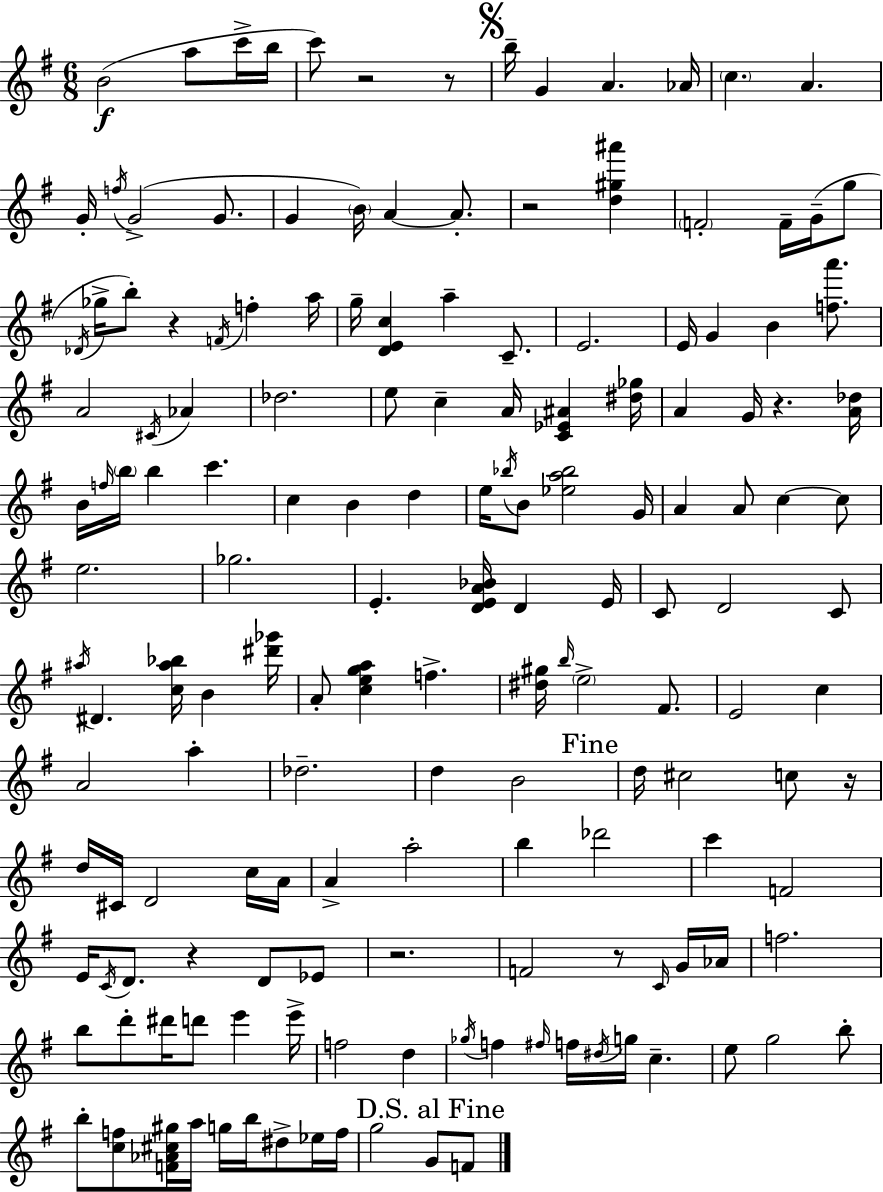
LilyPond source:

{
  \clef treble
  \numericTimeSignature
  \time 6/8
  \key g \major
  b'2(\f a''8 c'''16-> b''16 | c'''8) r2 r8 | \mark \markup { \musicglyph "scripts.segno" } b''16-- g'4 a'4. aes'16 | \parenthesize c''4. a'4. | \break g'16-. \acciaccatura { f''16 }( g'2-> g'8. | g'4 \parenthesize b'16) a'4~ a'8.-. | r2 <d'' gis'' ais'''>4 | \parenthesize f'2-. f'16-- g'16--( g''8 | \break \acciaccatura { des'16 } ges''16-> b''8-.) r4 \acciaccatura { f'16 } f''4-. a''16 | g''16-- <d' e' c''>4 a''4-- c'8.-- | e'2. | e'16 g'4 b'4 <f'' a'''>8. | \break a'2 \acciaccatura { cis'16 } aes'4 | des''2. | e''8 c''4-- a'16 <c' ees' ais'>4 <dis'' ges''>16 | a'4 g'16 r4. <a' des''>16 | \break b'16 \grace { f''16 } \parenthesize b''16 b''4 c'''4. | c''4 b'4 d''4 | e''16 \acciaccatura { bes''16 } b'8 <ees'' a'' bes''>2 g'16 | a'4 a'8 c''4~ c''8 | \break e''2. | ges''2. | e'4.-. <d' e' a' bes'>16 d'4 e'16 | c'8 d'2 c'8 | \break \acciaccatura { ais''16 } dis'4. <c'' ais'' bes''>16 b'4 <dis''' ges'''>16 | a'8-. <c'' e'' g'' a''>4 f''4.-> | <dis'' gis''>16 \grace { b''16 } \parenthesize e''2-> fis'8. | e'2 c''4 | \break a'2 a''4-. | des''2.-- | d''4 b'2 | \once \override Score.RehearsalMark.break-visibility = #begin-of-line-invisible \once \override Score.RehearsalMark.self-alignment-X = #RIGHT \mark "Fine" d''16 cis''2 c''8 r16 | \break d''16 cis'16 d'2 c''16 a'16 | a'4-> a''2-. | b''4 des'''2 | c'''4 f'2 | \break e'16 \acciaccatura { c'16 } d'8. r4 d'8 ees'8 | r2. | f'2 r8 \grace { c'16 } g'16 aes'16 | f''2. | \break b''8 d'''8-. dis'''16 d'''8 e'''4 e'''16-> | f''2 d''4 | \acciaccatura { ges''16 } f''4 \grace { fis''16 } f''16 \acciaccatura { dis''16 } g''16 c''4.-- | e''8 g''2 b''8-. | \break b''8-. <c'' f''>8 <f' aes' cis'' gis''>16 a''16 g''16 b''16 dis''8-> ees''16 f''16 | g''2 g'8 f'8 | \once \override Score.RehearsalMark.break-visibility = #begin-of-line-invisible \once \override Score.RehearsalMark.self-alignment-X = #RIGHT \mark "D.S. al Fine" \bar "|."
}